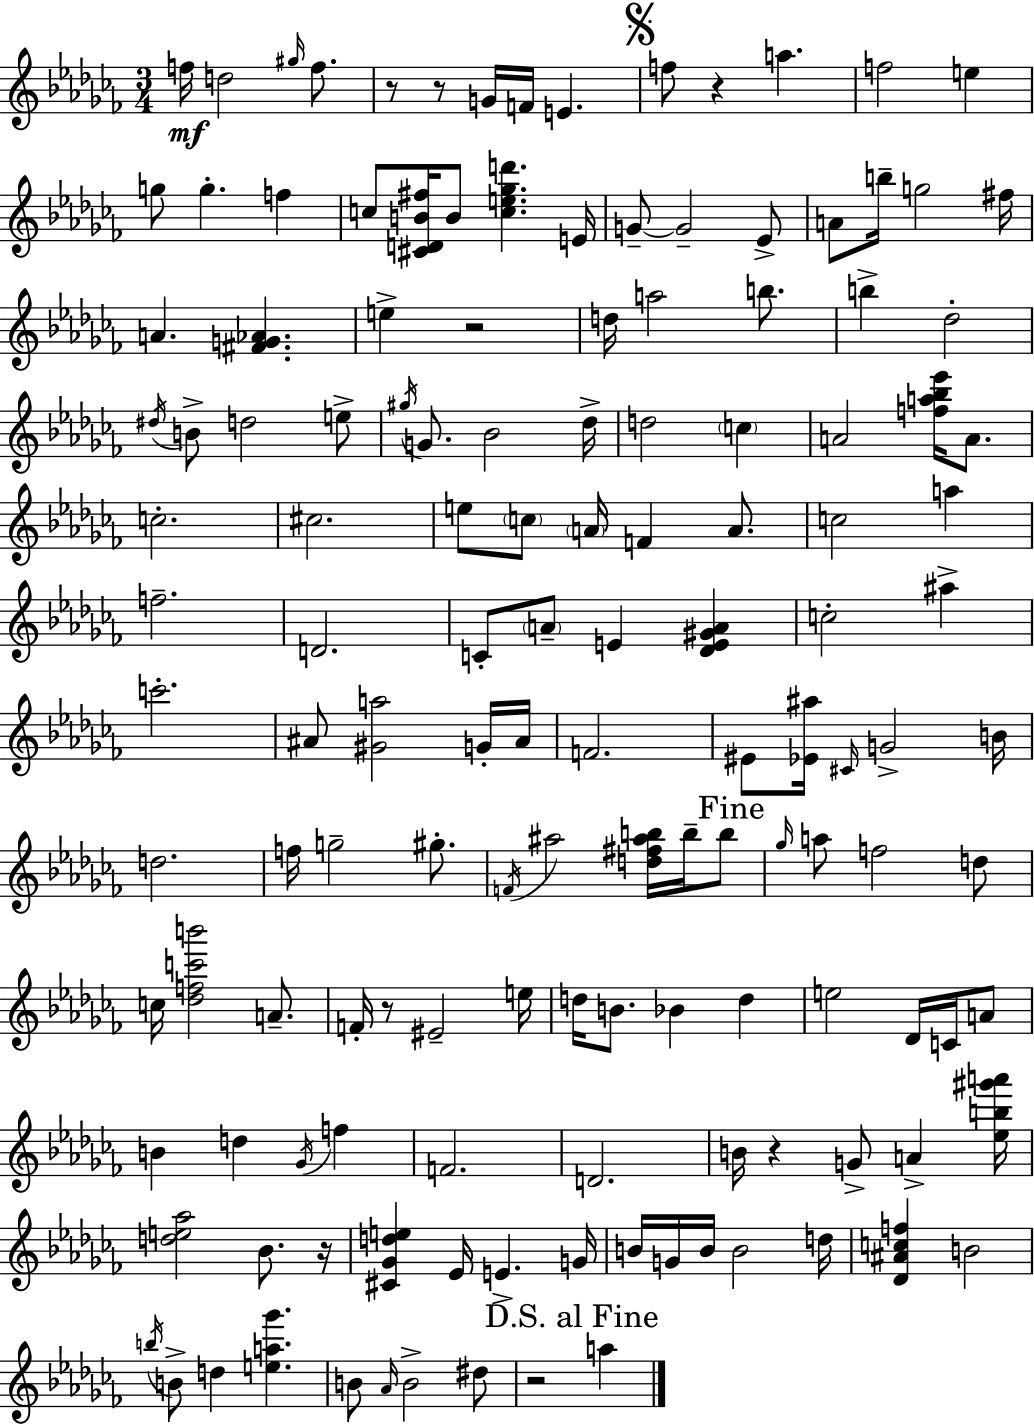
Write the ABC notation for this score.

X:1
T:
M:3/4
L:1/8
K:Abm
!mf!=f/2 =d4 {^g/2} =f3/2 | z z =G/2 =F/2 =E3 !segno!| =f z2 =a3 | =f4 =e2 |
=g .=g3 =f2 | =c [^C=D=B^f]/2 =B [=c=eg=d']3 =E/2 | !tenuto!=G- !tenuto!=G4 !accent!E | =A !tenuto!=b/2 =g4 ^f/2 |
=A3 [^F=G_A]3 | !accent!=e2 z4 | =d/2 =a4 =b3/2 | !accent!=b2 .d4 |
{/^d/2} !accent!=B =d4 !accent!=e | {/^g/2} =G3/2 B4 !accent!d/2 | =d4 =c2 | =A4 [=f=abe']/2 =A3/2 |
.=c6 | ^c6 | =e =c =A/2 =F2 =A3/2 | =c4 =a2 |
!tenuto!=f6 | =D6 | .=C !tenuto!=A =E2 [D=E^G=A]2 | .=c4 !accent!^a2 |
.=c'6 | ^A [^G=a]4 .=G/2 ^A/2 | =F6 | ^E [_E^a]/2 {^C/2} !accent!=G4 =B/2 |
=d6 | =f/2 !tenuto!=g4 .^g3/2 | {/=F/2} ^a4 [=d^f^a=b]/2 !tenuto!=b/2 =b "^Fine"| {g/2} =a =f4 =d |
=c/2 [d=f=c'=b']4 !tenuto!=A3/2 | .=F/2 z !tenuto!^E4 =e/2 | =d/2 =B3/2 _B2 =d2 | =e4 D/2 =C/2 =A |
=B2 =d2 {/G/2} =f2 | =F6 | =D6 | =B/2 z2 !accent!=G !accent!=A2 [e=b^g'=a']/2 |
[=d=ea]4 B3/2 z/2 | [^CG=d=e]2 _E/2 !accent!=E3 =G/2 | =B/2 =G/2 =B/2 =B4 =d/2 | [D^A=c=f]2 =B4 |
{/=b/2} !accent!=B =d2 [=e=ag']3 | =B {A/2} !accent!=B4 ^d | z4 =a2 "^D.S. al Fine"|]